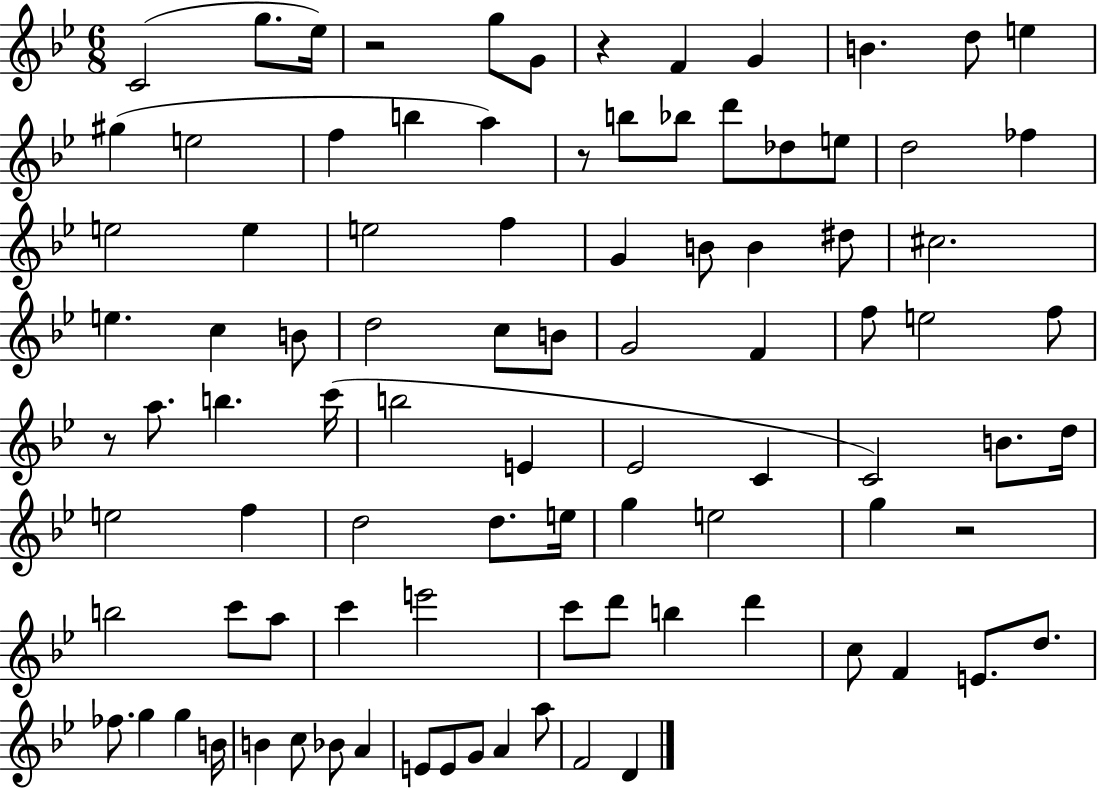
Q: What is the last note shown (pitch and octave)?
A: D4